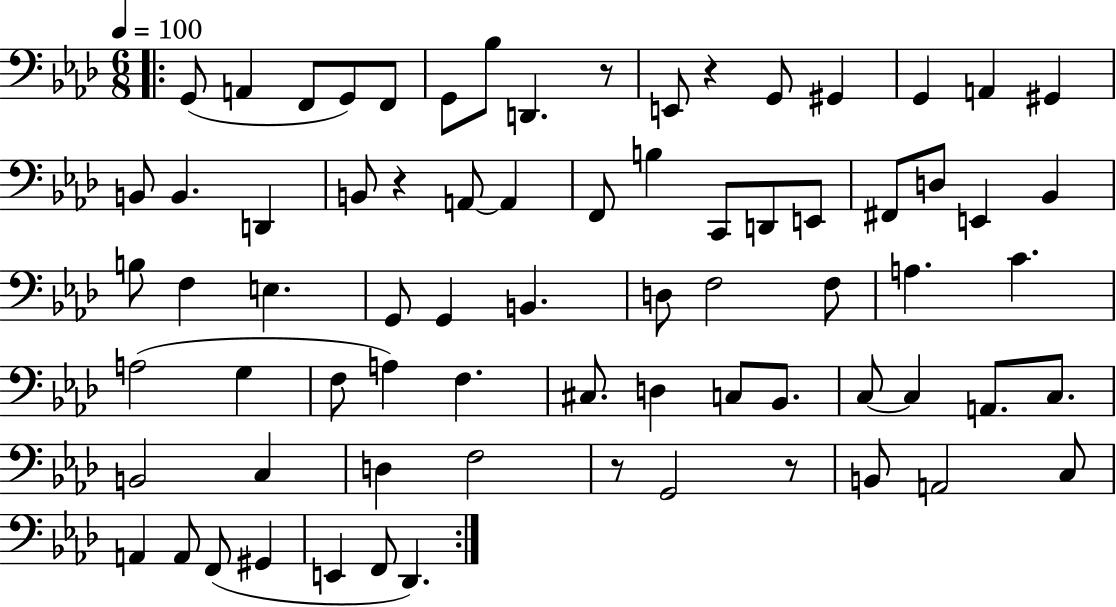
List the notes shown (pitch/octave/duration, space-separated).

G2/e A2/q F2/e G2/e F2/e G2/e Bb3/e D2/q. R/e E2/e R/q G2/e G#2/q G2/q A2/q G#2/q B2/e B2/q. D2/q B2/e R/q A2/e A2/q F2/e B3/q C2/e D2/e E2/e F#2/e D3/e E2/q Bb2/q B3/e F3/q E3/q. G2/e G2/q B2/q. D3/e F3/h F3/e A3/q. C4/q. A3/h G3/q F3/e A3/q F3/q. C#3/e. D3/q C3/e Bb2/e. C3/e C3/q A2/e. C3/e. B2/h C3/q D3/q F3/h R/e G2/h R/e B2/e A2/h C3/e A2/q A2/e F2/e G#2/q E2/q F2/e Db2/q.